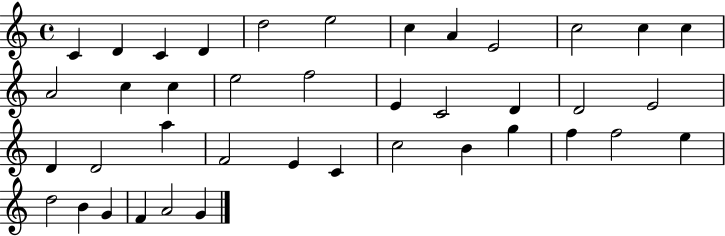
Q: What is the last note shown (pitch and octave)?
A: G4